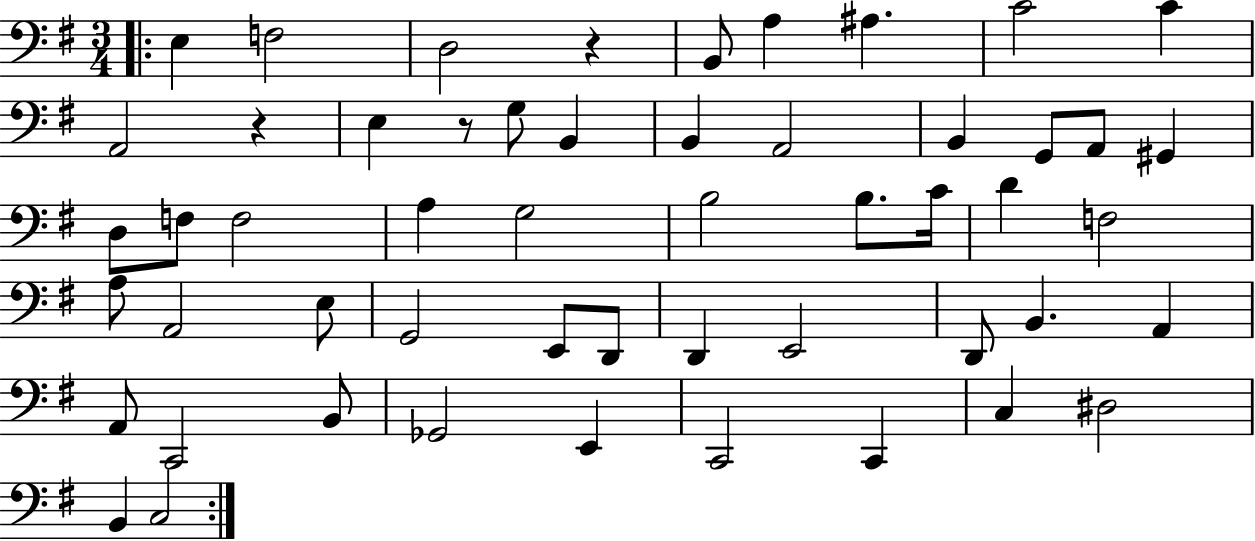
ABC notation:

X:1
T:
M:3/4
L:1/8
K:G clef=bass
|: E,2 =F,4 | D,4 z2 | B,, A,2 ^A,3 | C4 C2 |
A,,4 z2 | E,2 z G, B,,2 | B,,2 A,,4 | B,,2 G,, A,, ^G,,2 |
D, =F, =F,4 | A,2 G,4 | B,4 B,3/2 C/2 | D2 =F,4 |
A, A,,4 E, | G,,4 E,, D,, | D,,2 E,,4 | D,, B,,3 A,,2 |
A,, C,,4 B,, | _G,,4 E,,2 | C,,4 C,,2 | C,2 ^D,4 |
B,,2 C,4 :|